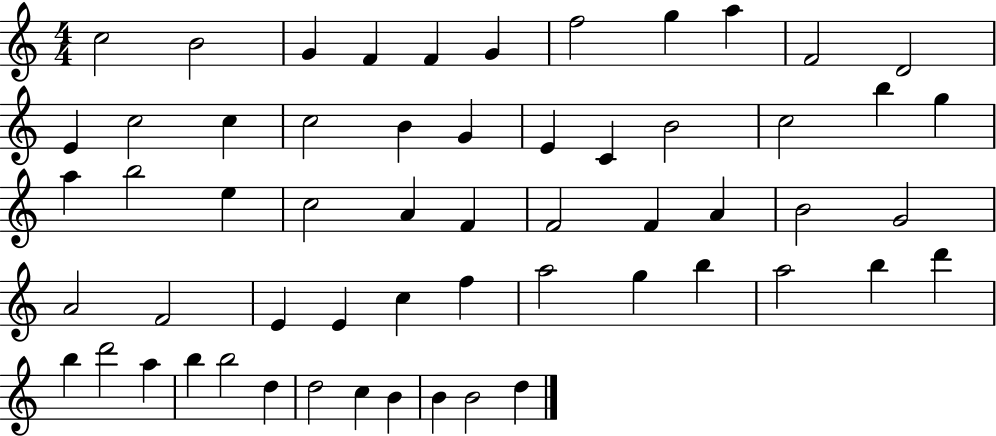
X:1
T:
M:4/4
L:1/8
K:C
c4 B4 | G2 F2 F2 G2 | f4 g2 a2 | F4 D4 |
E2 c4 c2 | c4 B2 G2 | E2 C2 B4 | c4 b2 g2 |
a2 b4 e2 | c4 A2 F2 | F4 F2 A2 | B4 G4 |
A4 F4 | E2 E2 c2 f2 | a4 g2 b2 | a4 b2 d'2 |
b2 d'4 a2 | b2 b4 d2 | d4 c2 B2 | B2 B4 d2 |]